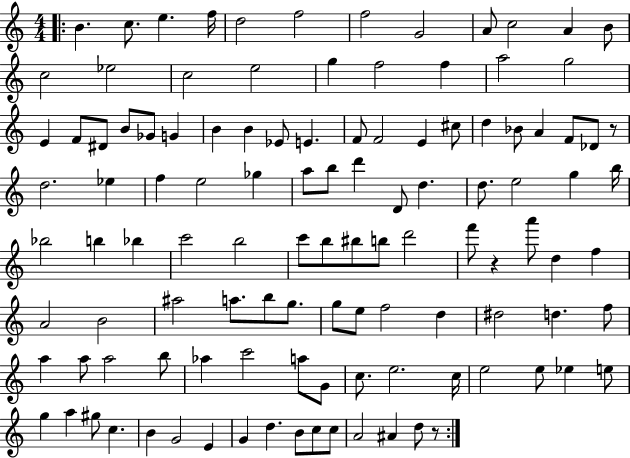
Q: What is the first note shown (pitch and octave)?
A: B4